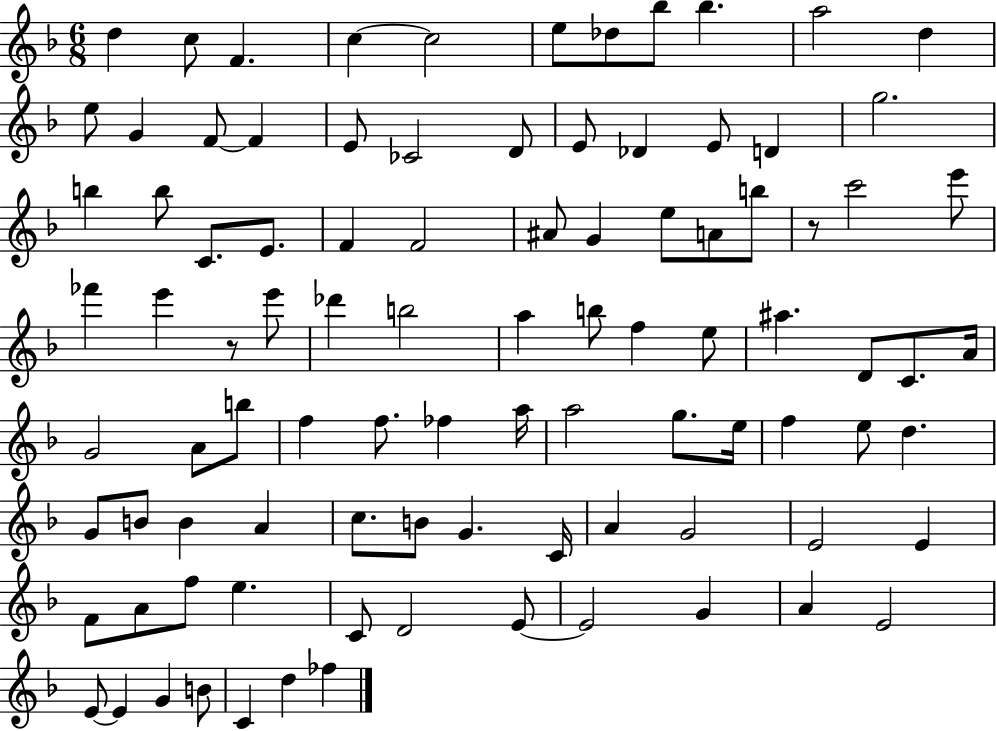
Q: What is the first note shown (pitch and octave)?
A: D5